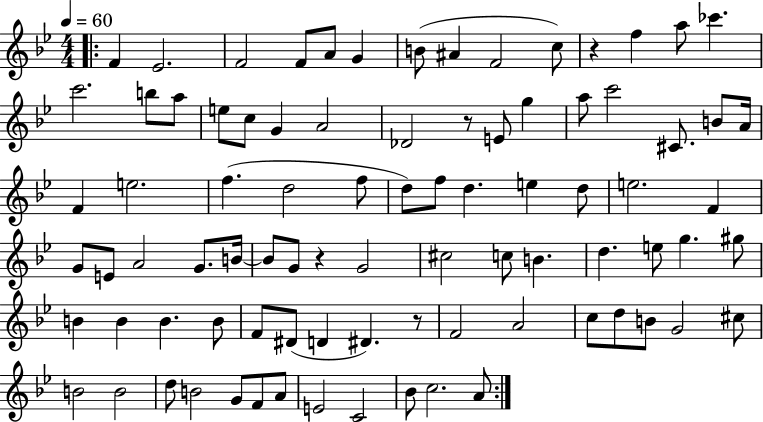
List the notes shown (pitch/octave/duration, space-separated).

F4/q Eb4/h. F4/h F4/e A4/e G4/q B4/e A#4/q F4/h C5/e R/q F5/q A5/e Cb6/q. C6/h. B5/e A5/e E5/e C5/e G4/q A4/h Db4/h R/e E4/e G5/q A5/e C6/h C#4/e. B4/e A4/s F4/q E5/h. F5/q. D5/h F5/e D5/e F5/e D5/q. E5/q D5/e E5/h. F4/q G4/e E4/e A4/h G4/e. B4/s B4/e G4/e R/q G4/h C#5/h C5/e B4/q. D5/q. E5/e G5/q. G#5/e B4/q B4/q B4/q. B4/e F4/e D#4/e D4/q D#4/q. R/e F4/h A4/h C5/e D5/e B4/e G4/h C#5/e B4/h B4/h D5/e B4/h G4/e F4/e A4/e E4/h C4/h Bb4/e C5/h. A4/e